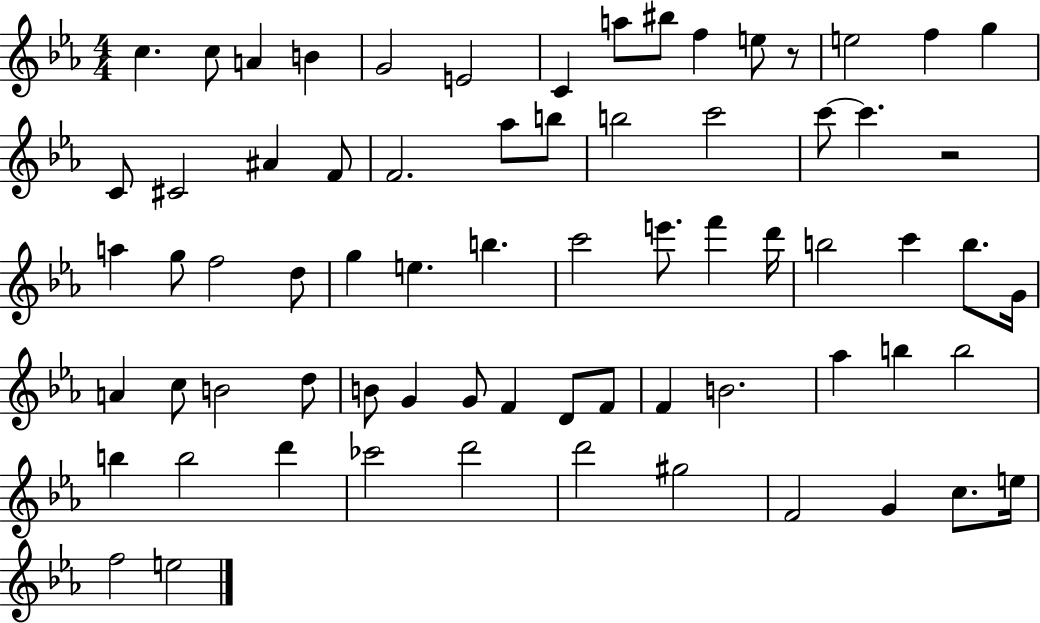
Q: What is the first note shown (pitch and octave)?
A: C5